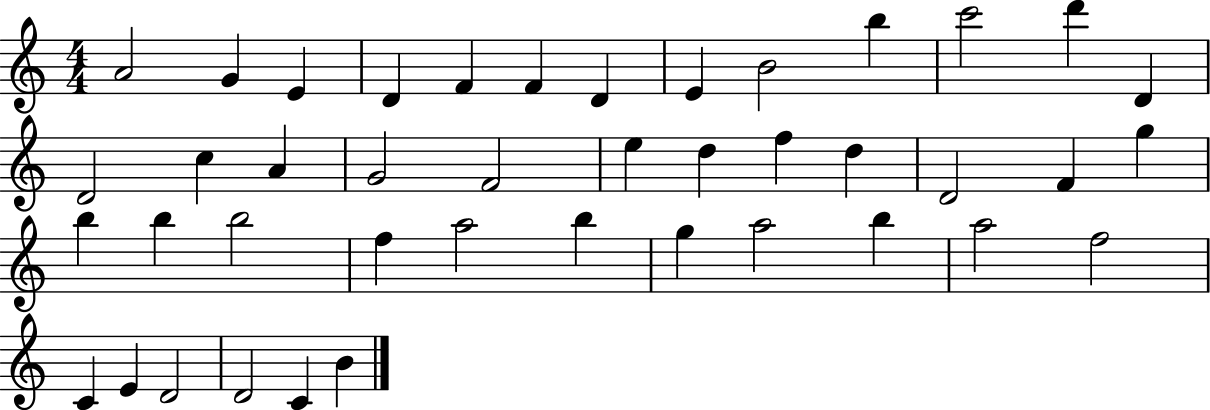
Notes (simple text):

A4/h G4/q E4/q D4/q F4/q F4/q D4/q E4/q B4/h B5/q C6/h D6/q D4/q D4/h C5/q A4/q G4/h F4/h E5/q D5/q F5/q D5/q D4/h F4/q G5/q B5/q B5/q B5/h F5/q A5/h B5/q G5/q A5/h B5/q A5/h F5/h C4/q E4/q D4/h D4/h C4/q B4/q